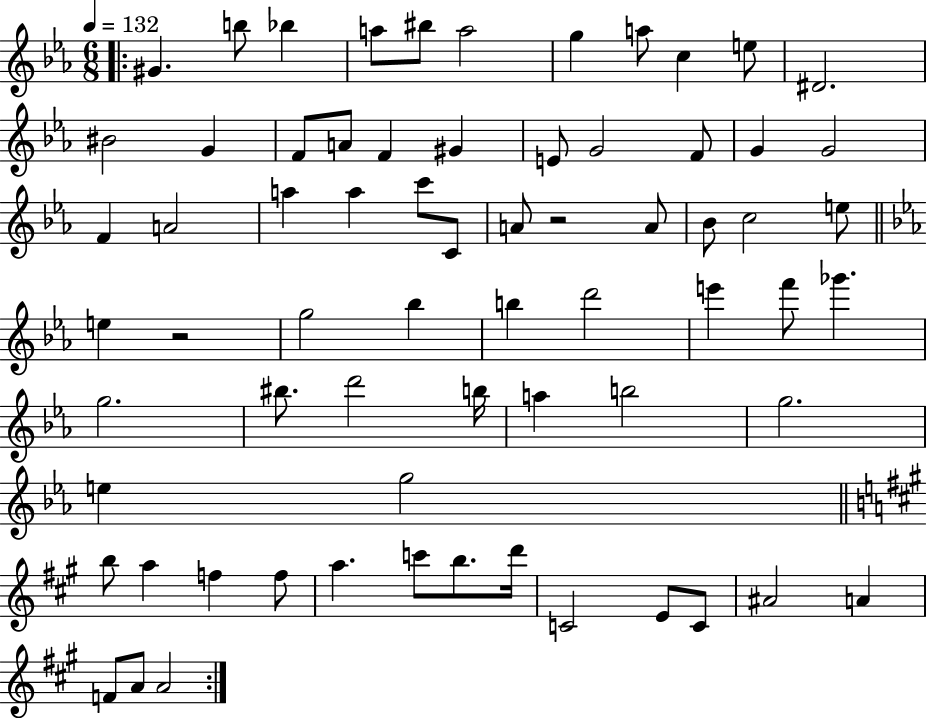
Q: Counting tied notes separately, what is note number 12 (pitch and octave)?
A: B#4